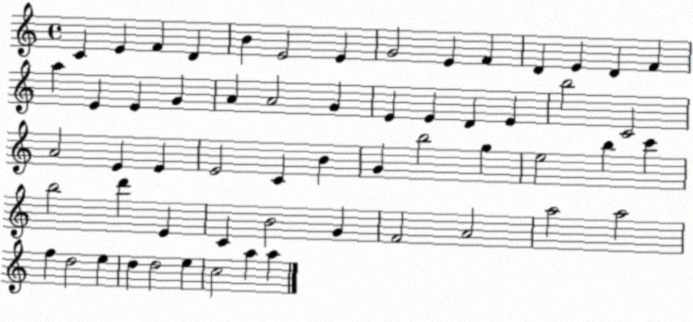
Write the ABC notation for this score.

X:1
T:
M:C
L:1/8
K:C
C2 E2 F2 D2 | B2 E4 E2 | G4 E2 F2 | D2 E2 D2 F2 |
a2 E2 E2 G2 | A2 A4 G2 | E2 E2 D2 E2 | b4 C4 |
A4 E2 E2 | E4 C2 B2 | G2 b4 g2 | e4 b2 c'2 |
b4 d'2 E2 | C2 B4 G2 | F4 A4 | a4 a4 |
f2 d4 e2 | d2 d4 e2 | c4 a2 a2 |]